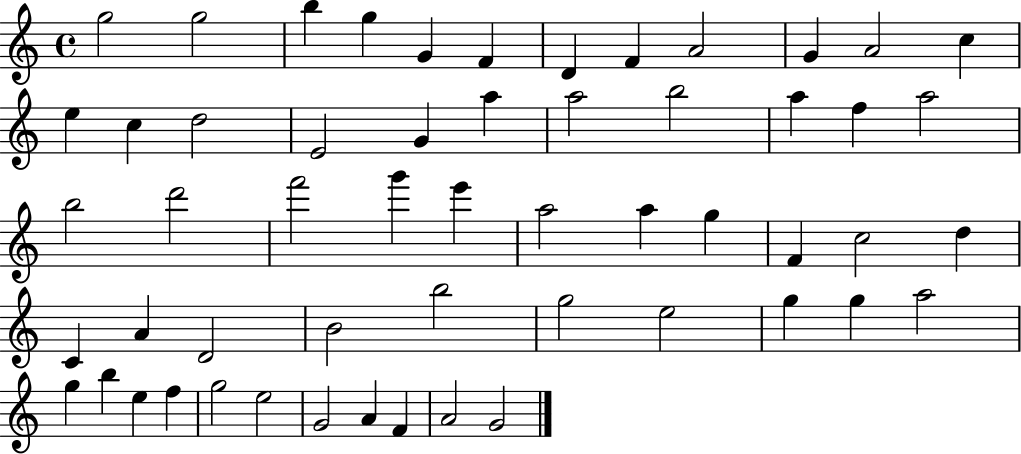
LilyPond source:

{
  \clef treble
  \time 4/4
  \defaultTimeSignature
  \key c \major
  g''2 g''2 | b''4 g''4 g'4 f'4 | d'4 f'4 a'2 | g'4 a'2 c''4 | \break e''4 c''4 d''2 | e'2 g'4 a''4 | a''2 b''2 | a''4 f''4 a''2 | \break b''2 d'''2 | f'''2 g'''4 e'''4 | a''2 a''4 g''4 | f'4 c''2 d''4 | \break c'4 a'4 d'2 | b'2 b''2 | g''2 e''2 | g''4 g''4 a''2 | \break g''4 b''4 e''4 f''4 | g''2 e''2 | g'2 a'4 f'4 | a'2 g'2 | \break \bar "|."
}